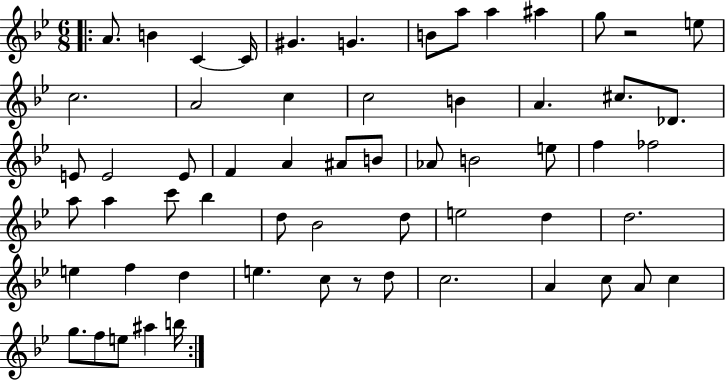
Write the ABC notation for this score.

X:1
T:
M:6/8
L:1/8
K:Bb
|: A3/2 =B2 C2- C/2 | ^G3 =G3 | =B a a2 ^a2 | g z4 =e |
c6 | A4 c2 | c4 =B2 | A3 ^c3/2 _D3/2 |
=E =E4 =E | F2 A2 ^A =B | _A =B4 =e | f2 _f4 |
a a2 c' b2 | d B4 d | =e4 d2 | d6 |
=e2 f2 d2 | =e3 c z d | c6 | A2 c A c2 |
g3/2 f =e ^a2 =b/2 :|